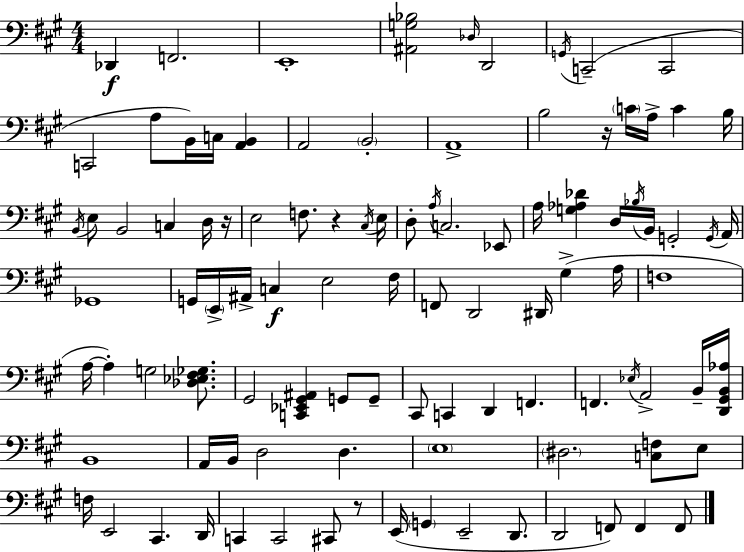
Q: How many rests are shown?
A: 4